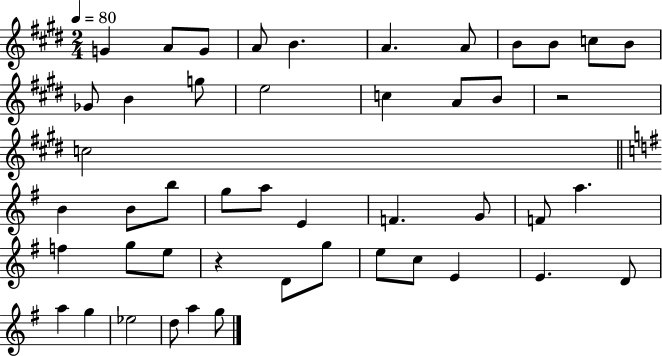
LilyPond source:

{
  \clef treble
  \numericTimeSignature
  \time 2/4
  \key e \major
  \tempo 4 = 80
  g'4 a'8 g'8 | a'8 b'4. | a'4. a'8 | b'8 b'8 c''8 b'8 | \break ges'8 b'4 g''8 | e''2 | c''4 a'8 b'8 | r2 | \break c''2 | \bar "||" \break \key e \minor b'4 b'8 b''8 | g''8 a''8 e'4 | f'4. g'8 | f'8 a''4. | \break f''4 g''8 e''8 | r4 d'8 g''8 | e''8 c''8 e'4 | e'4. d'8 | \break a''4 g''4 | ees''2 | d''8 a''4 g''8 | \bar "|."
}